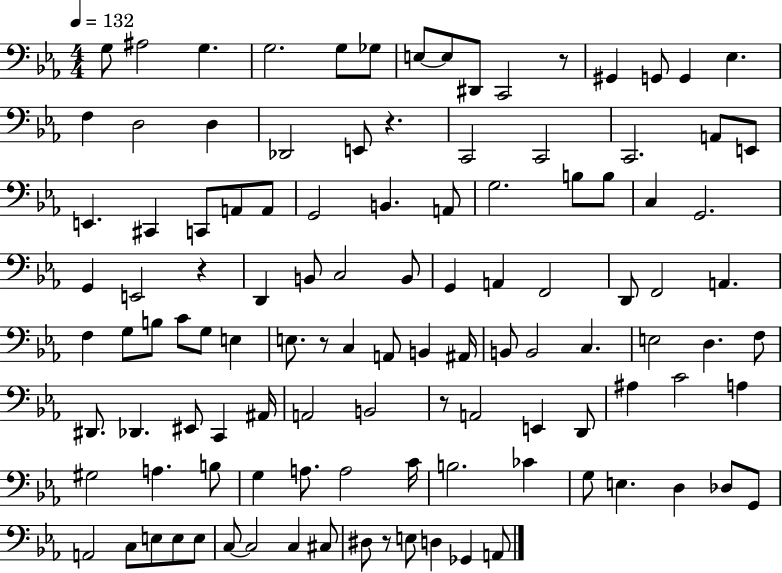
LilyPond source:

{
  \clef bass
  \numericTimeSignature
  \time 4/4
  \key ees \major
  \tempo 4 = 132
  g8 ais2 g4. | g2. g8 ges8 | e8~ e8 dis,8 c,2 r8 | gis,4 g,8 g,4 ees4. | \break f4 d2 d4 | des,2 e,8 r4. | c,2 c,2 | c,2. a,8 e,8 | \break e,4. cis,4 c,8 a,8 a,8 | g,2 b,4. a,8 | g2. b8 b8 | c4 g,2. | \break g,4 e,2 r4 | d,4 b,8 c2 b,8 | g,4 a,4 f,2 | d,8 f,2 a,4. | \break f4 g8 b8 c'8 g8 e4 | e8. r8 c4 a,8 b,4 ais,16 | b,8 b,2 c4. | e2 d4. f8 | \break dis,8. des,4. eis,8 c,4 ais,16 | a,2 b,2 | r8 a,2 e,4 d,8 | ais4 c'2 a4 | \break gis2 a4. b8 | g4 a8. a2 c'16 | b2. ces'4 | g8 e4. d4 des8 g,8 | \break a,2 c8 e8 e8 e8 | c8~ c2 c4 cis8 | dis8 r8 e8 d4 ges,4 a,8 | \bar "|."
}